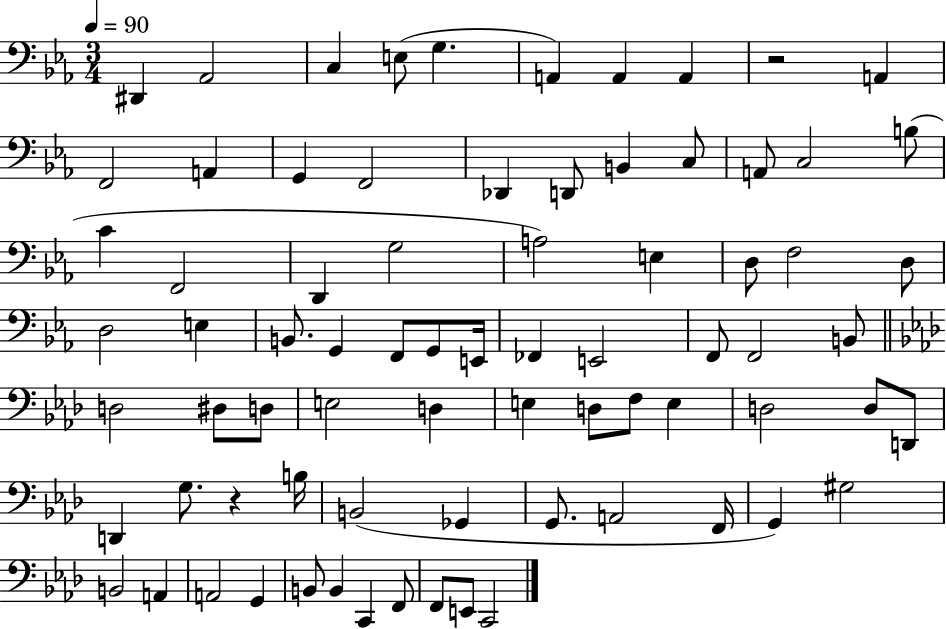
X:1
T:
M:3/4
L:1/8
Q:1/4=90
K:Eb clef=bass
^D,,2 A,,4 | C,2 (=E, G,3 | =A,,2) =A,,2 =A,,2 | z4 =A,,2 |
F,,4 =A,,2 | G,,2 F,,4 | _D,,2 =D,, =B,,2 C, | =A,, C,4 (=B, |
C2 F,,4 | D,,2 G,4 | =A,4) =E,2 | D, F,4 D, |
D,4 =E,2 | =B,,3/2 G,,2 F,, G,, =E,,/2 | _F,,2 =E,,4 | F,, F,,4 =B,, ||
K:Ab clef=bass
=D,4 ^D, =D, | =E,4 =D,2 | =E,2 =D, F, =E,2 | =D,4 =D, =D,, |
=D,,2 G,3/2 z2 =B,/2 | (=B,,4 _G,,2 | G,,3/2 =A,,4 F,,/2 | G,,2) ^G,4 |
=B,,4 =A,,2 | =A,,4 G,,2 | =B,, =B,,2 C,,2 F,, | F,, =E,, C,,4 |]